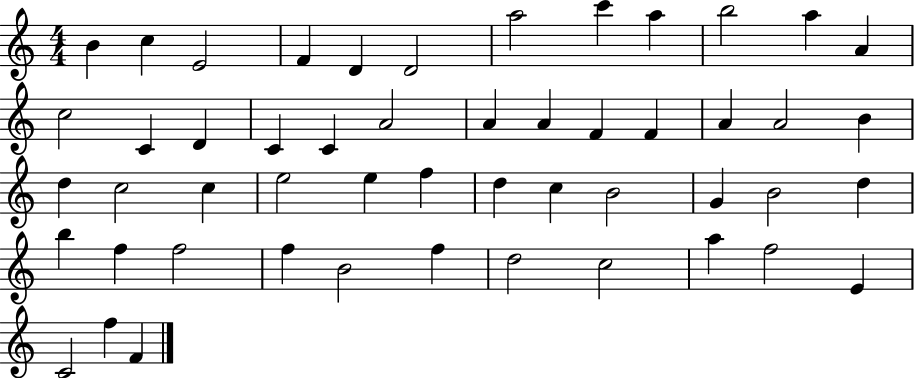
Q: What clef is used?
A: treble